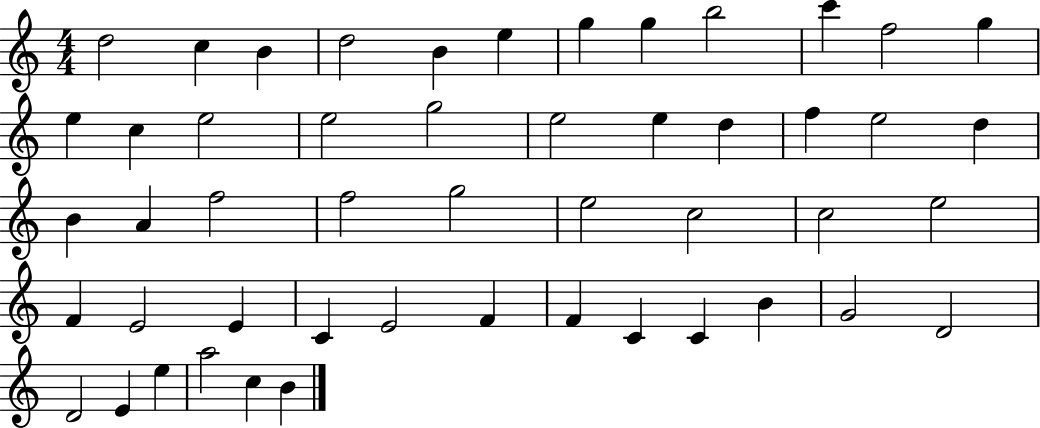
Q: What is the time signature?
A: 4/4